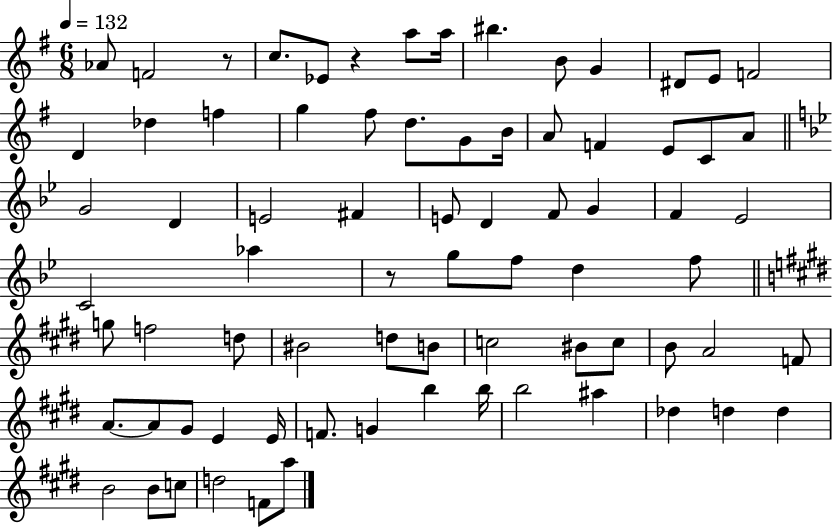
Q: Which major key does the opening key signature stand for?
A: G major